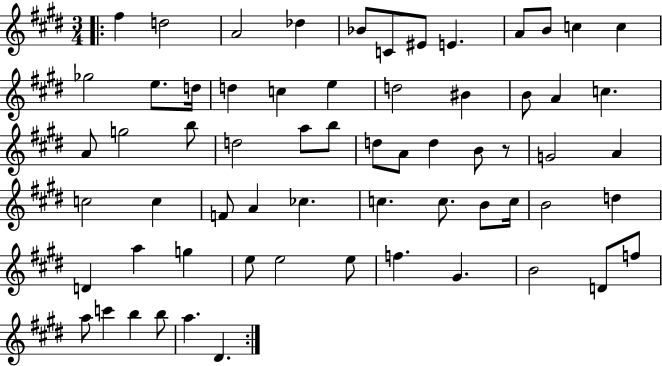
X:1
T:
M:3/4
L:1/8
K:E
|: f2 =d4 | A4 _d2 | _B =C ^E =E3 | A B =c2 =c2 |
_g4 e3/2 =d/2 | =d2 =c2 e2 | =d4 ^B2 | B A2 =c3 |
A =g4 b | =d4 a b | =d A =d2 B z | =G4 A2 |
=c4 =c2 | =F A2 _c3 | =c3 =c3/2 B =c/2 | B4 =d2 |
=D2 a2 =g2 | e e4 e | =f3 G3 | B4 =D =f |
a =c'2 b2 b | a3 D3 :|